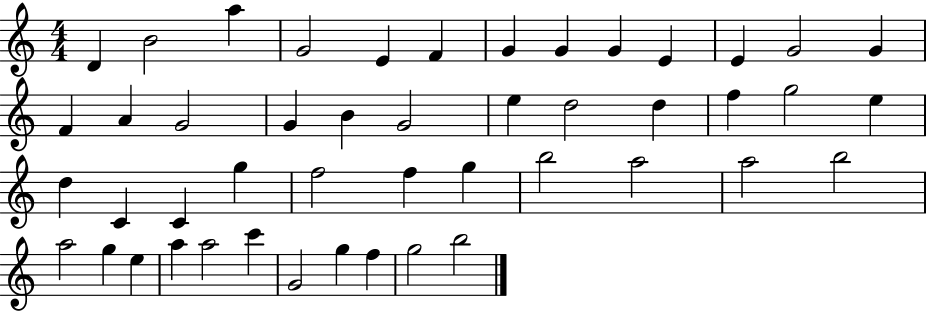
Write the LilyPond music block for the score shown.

{
  \clef treble
  \numericTimeSignature
  \time 4/4
  \key c \major
  d'4 b'2 a''4 | g'2 e'4 f'4 | g'4 g'4 g'4 e'4 | e'4 g'2 g'4 | \break f'4 a'4 g'2 | g'4 b'4 g'2 | e''4 d''2 d''4 | f''4 g''2 e''4 | \break d''4 c'4 c'4 g''4 | f''2 f''4 g''4 | b''2 a''2 | a''2 b''2 | \break a''2 g''4 e''4 | a''4 a''2 c'''4 | g'2 g''4 f''4 | g''2 b''2 | \break \bar "|."
}